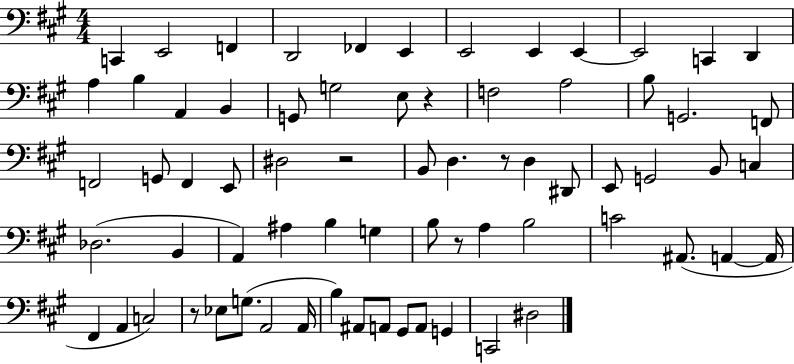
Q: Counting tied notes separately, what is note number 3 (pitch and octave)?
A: F2